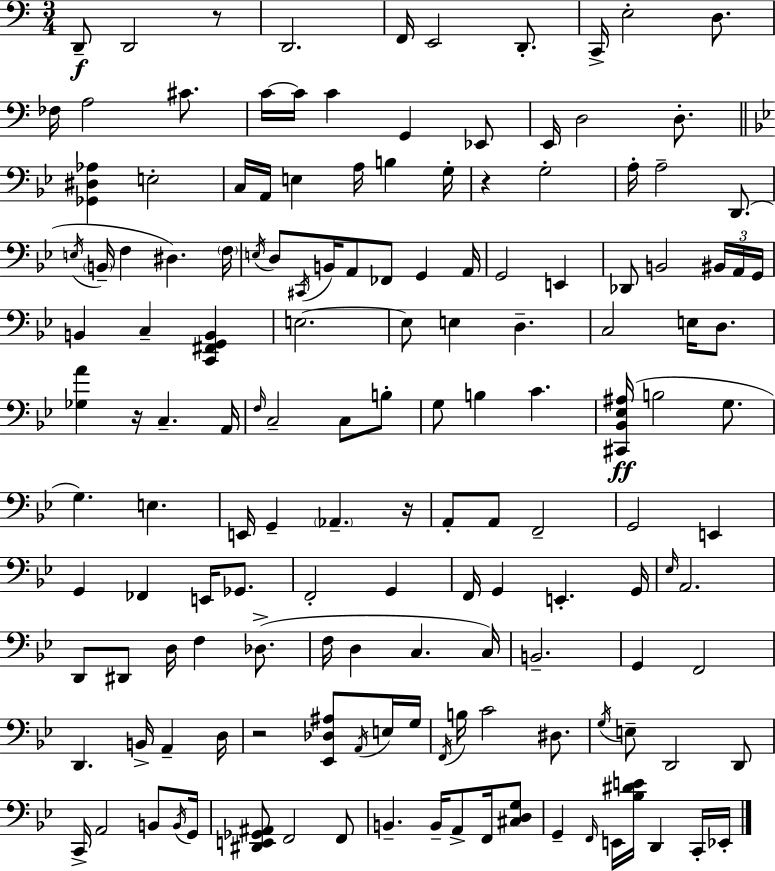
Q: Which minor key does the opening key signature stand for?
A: A minor